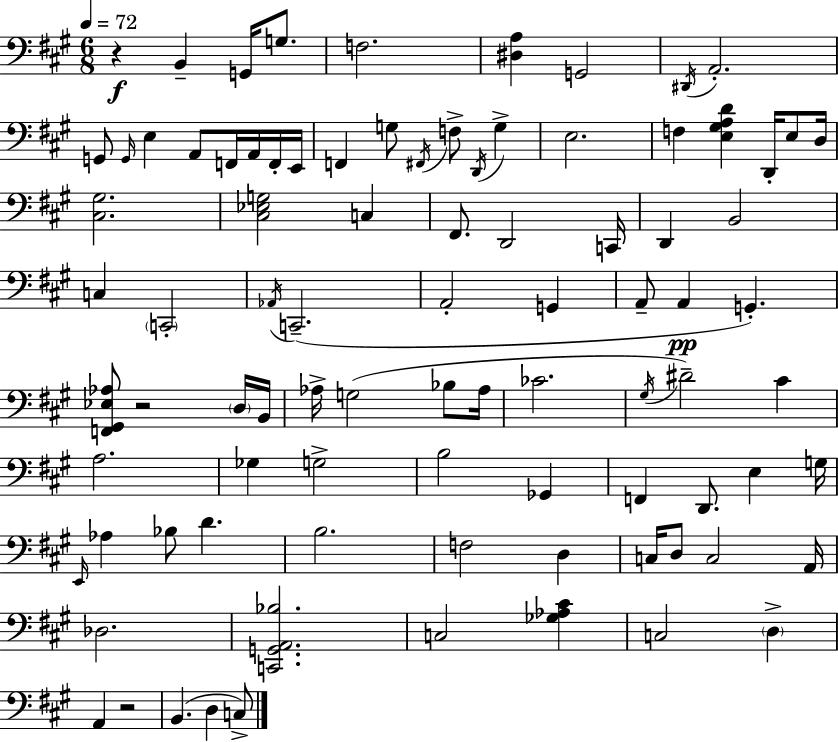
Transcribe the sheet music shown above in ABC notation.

X:1
T:
M:6/8
L:1/8
Q:1/4=72
K:A clef=bass
!f!z2 !tenuto!B,,2 =G,,/2 =G,3/2 | =F,6 | [^D,A,]2 =G,,4 | {/^D,,/2} .A,,6 |
=G,, {=G,,/2} E,2 A,, =F,,/2 A,,/2 .=F,,/2 E,,/2 | =F,,2 =G, {/^F,,/2} !accent!=F, {/D,,/2} !accent!=G,2 | E,6 | =F,2 [E,G,A,D]2 .D,,/2 E, D,/2 |
[C,G,]6 | [C,_E,=G,]4 =C,2 | F,,3/2 D,,4 =C,,/2 | D,,2 B,,4 |
=C,2 .=C,,4 | {/_A,,/2} (!tenuto!=C,,6 | .A,,4 =G,,2 | !tenuto!A,, !pp!A,,2 .=G,,3) |
[=F,,G,,_E,_A,] z4 D,/2 B,,/2 | !accent!_A,/2 (=G,4 _B, _A,/2 | _C6 | {/G,/2} !tenuto!^D4) C2 |
A,6 | _G,2 !accent!=G,4 | B,4 _G,,2 | =F,,2 D,,3/2 E,2 =G,/2 |
{E,,/2} _A,2 _B, D3 | B,6 | =F,4 D,2 | =C,/2 D, =C,4 A,,/2 |
_D,6 | [=C,,=G,,A,,_B,]6 | =C,4 [_G,_A,^C]2 | =C,4 !accent!D,2 |
A,,2 z4 | (B,,3 D,2 !accent!=C,) |]